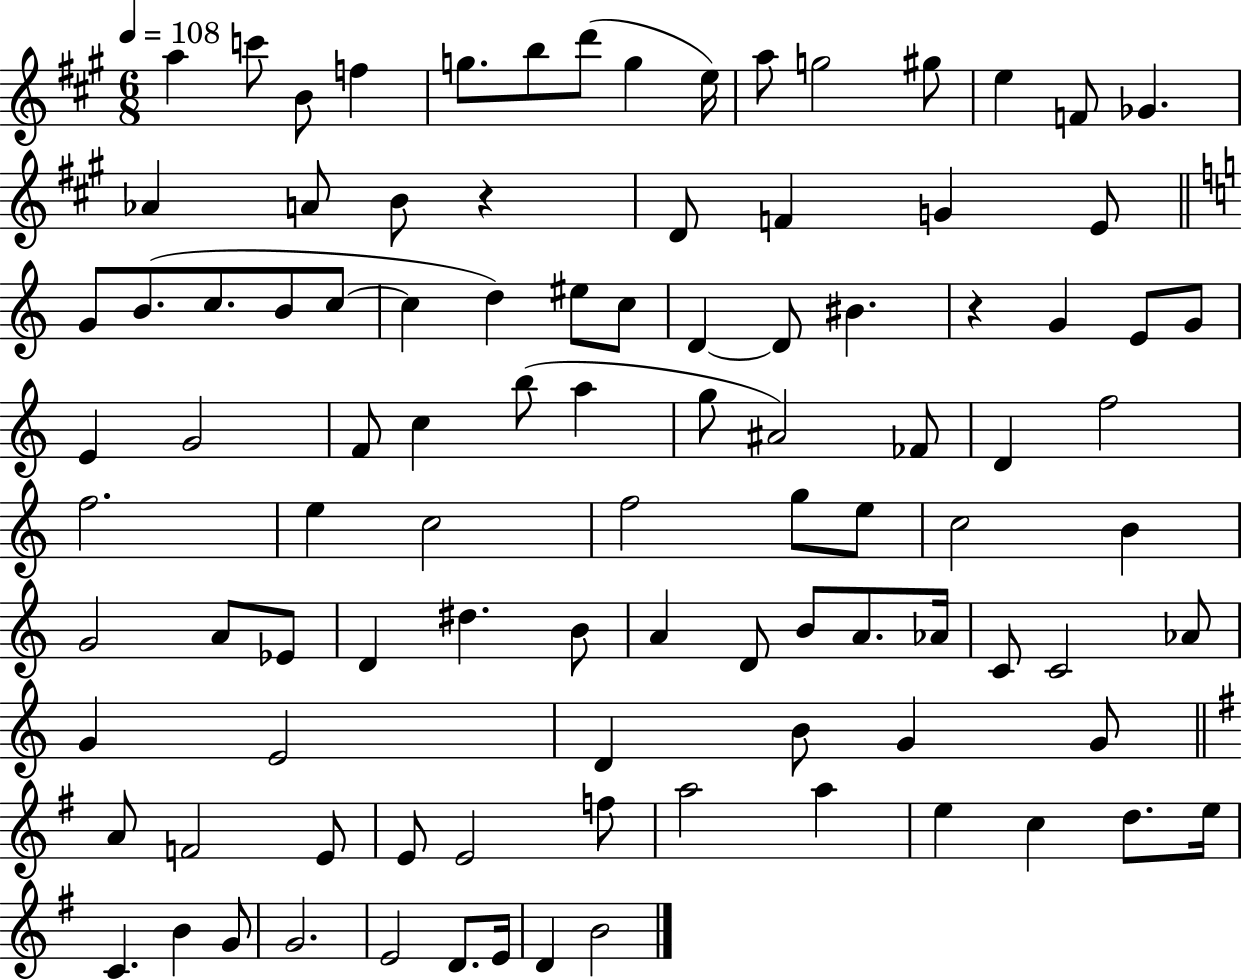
{
  \clef treble
  \numericTimeSignature
  \time 6/8
  \key a \major
  \tempo 4 = 108
  a''4 c'''8 b'8 f''4 | g''8. b''8 d'''8( g''4 e''16) | a''8 g''2 gis''8 | e''4 f'8 ges'4. | \break aes'4 a'8 b'8 r4 | d'8 f'4 g'4 e'8 | \bar "||" \break \key c \major g'8 b'8.( c''8. b'8 c''8~ | c''4 d''4) eis''8 c''8 | d'4~ d'8 bis'4. | r4 g'4 e'8 g'8 | \break e'4 g'2 | f'8 c''4 b''8( a''4 | g''8 ais'2) fes'8 | d'4 f''2 | \break f''2. | e''4 c''2 | f''2 g''8 e''8 | c''2 b'4 | \break g'2 a'8 ees'8 | d'4 dis''4. b'8 | a'4 d'8 b'8 a'8. aes'16 | c'8 c'2 aes'8 | \break g'4 e'2 | d'4 b'8 g'4 g'8 | \bar "||" \break \key e \minor a'8 f'2 e'8 | e'8 e'2 f''8 | a''2 a''4 | e''4 c''4 d''8. e''16 | \break c'4. b'4 g'8 | g'2. | e'2 d'8. e'16 | d'4 b'2 | \break \bar "|."
}